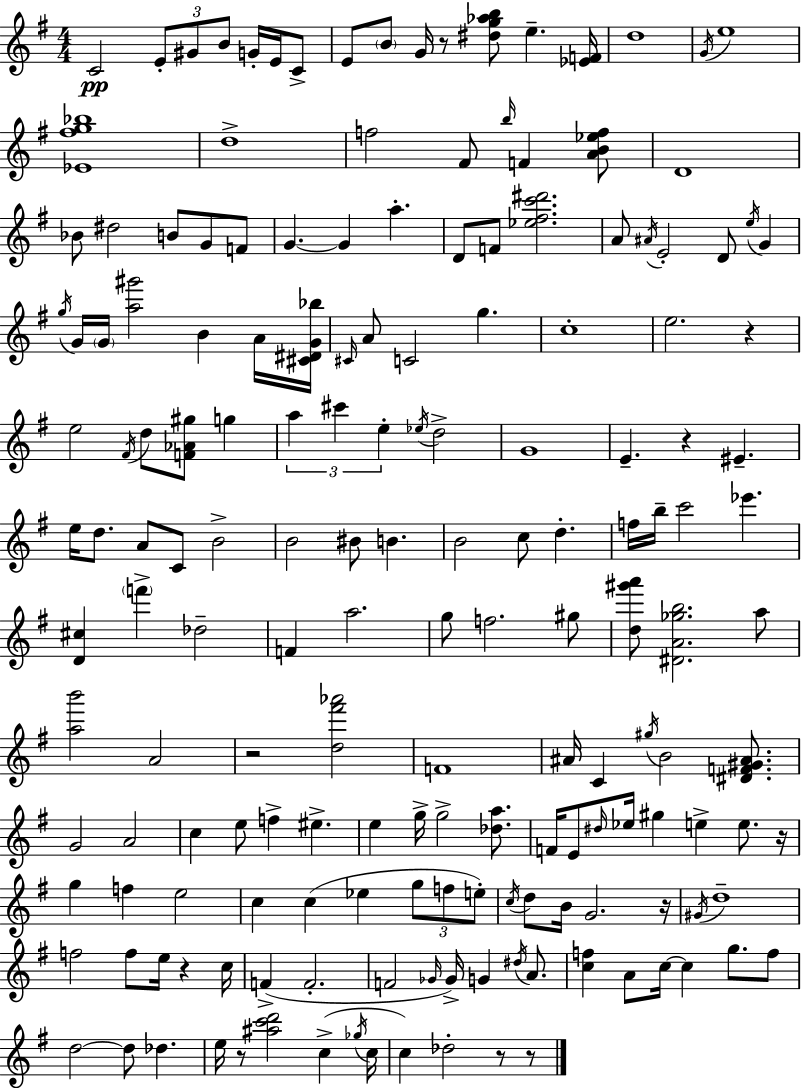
X:1
T:
M:4/4
L:1/8
K:Em
!pp!C4 (3.E ^G B .=G/2 E/2 !accent!C | E B G/2 z [^dg_ab] !tenuto!e3 [_E=F]/2 | d8 | {/G/2} e8 |
[_Efg_b]8 | !accent!d8 | =f4 ^F {b/2} =F2 [AB_e=f] | D8 |
_B ^d4 =B G =F | G3- G2 .a3 | D =F [_e^fc'^d']6 | A {/^A/2} .E4 D {/e/2} G2 |
{/g/2} G/2 G/2 [a^g']4 B2 A/2 [^C^D=G_b]/2 | {^C/2} A =C4 g3 | .c8 | e6 z2 |
e4 {/F/2} d [=F_A^g] =g2 | (3a2 ^c'2 .e2 {/_e/2} !accent!d4 | G8 | !tenuto!E3 z2 !tenuto!^E3 |
e/2 d3/2 A C !accent!B4 | B4 ^B =B3 | B4 c .d3 | =f/2 !tenuto!b/2 c'4 _e'3 |
[D^c]2 !accent!=f'2 !tenuto!_d4 | =F2 a6 | g =f6 ^g | [d^g'a'] [^DA_gb]6 a |
[ab']4 A4 | z4 [df'_a']4 | =F8 | ^A/2 C2 {/^g/2} B4 [^D=F^G^A]3/2 |
G4 A4 | c2 e !accent!=f2 !accent!^e3 | e2 !accent!g/2 !accent!g4 [_da]3/2 | =F/2 E {^d/2} _e/2 ^g2 !accent!=e2 =e3/2 z/2 |
g2 =f2 e4 | c2 (c2 _e2 (3g =f .=e) | {/c/2} d B/2 G6 z/2 | {/^G/2} !tenuto!d8 |
=f4 =f e/2 z2 c/2 | (!accent!=F2 .=F6 | =F4 {_G/2} !accent!_G/2) =G2 {/^d/2} A3/2 | [c=f]2 A c/2- c2 g3/2 =f |
d4- d _d3 | e/2 z [^ac'd']4 (!accent!c2 {/_g/2} c/2 | c2) ._d4 z z |]